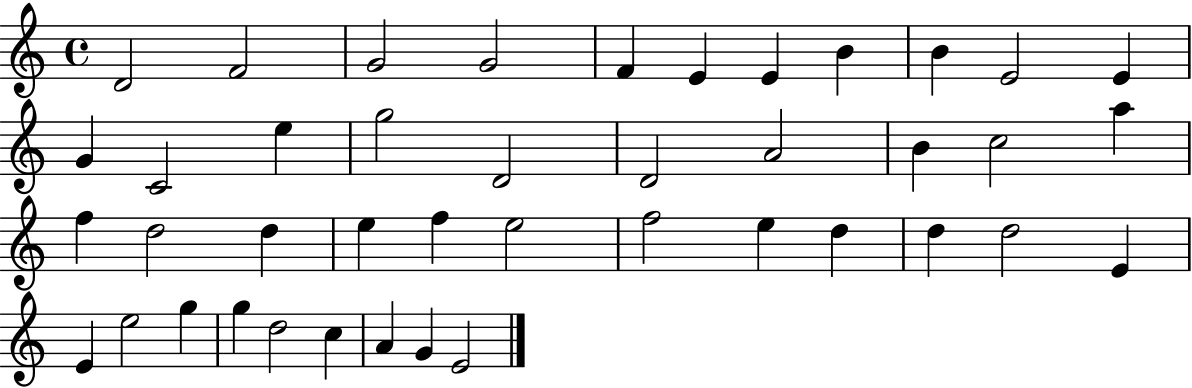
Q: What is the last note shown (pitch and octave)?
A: E4